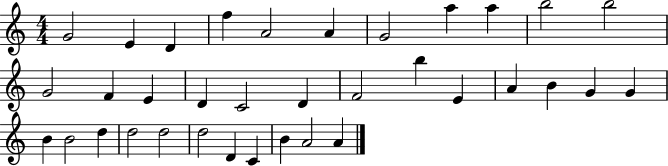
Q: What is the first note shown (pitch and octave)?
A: G4